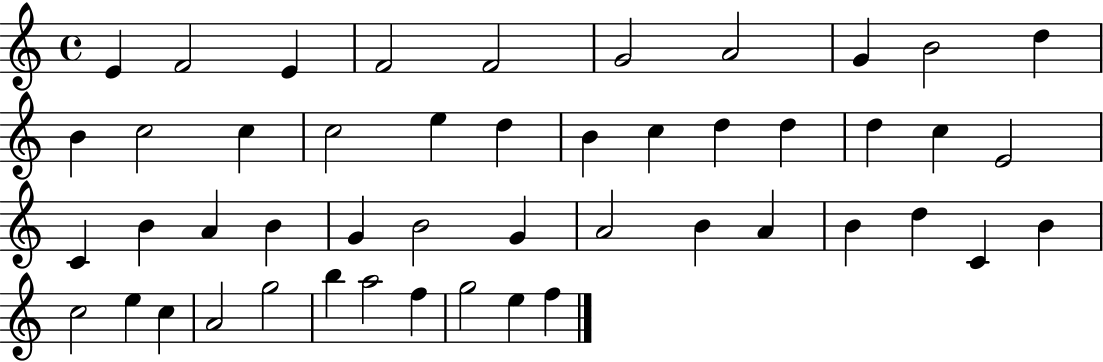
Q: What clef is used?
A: treble